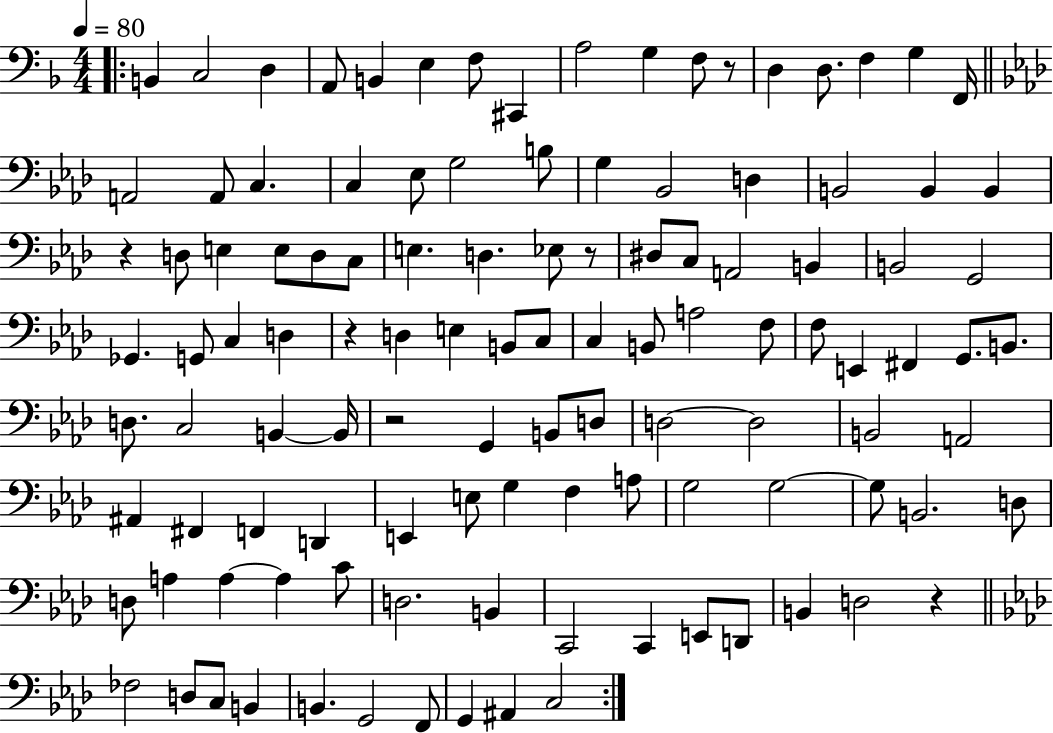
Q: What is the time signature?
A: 4/4